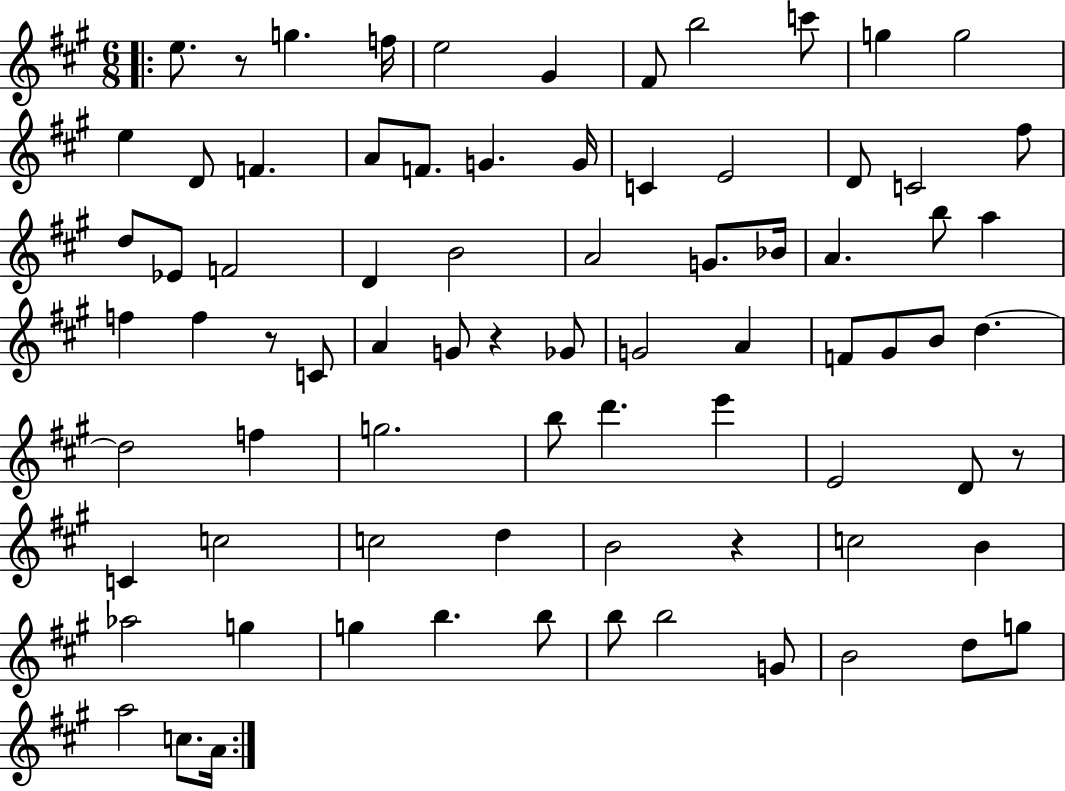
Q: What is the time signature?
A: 6/8